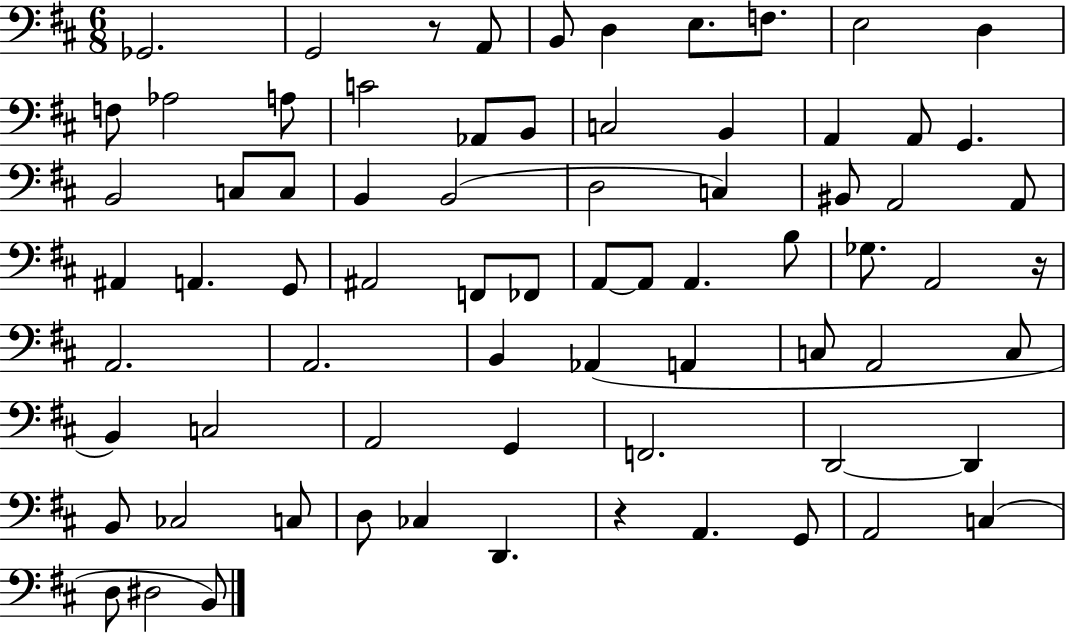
X:1
T:
M:6/8
L:1/8
K:D clef=bass
_G,,6 | G,,4 z A,, | B,, D,2 E,3/2 =F,3/2 | E,4 D,2 |
=F, _A,4 =A, | =C4 _A,, B,, | =C,4 B,,2 | A,,2 A,, G,,3 |
B,,4 =C, =C, | B,,2 (B,,4 | D,4 =C,2) | ^B,, A,,4 A,, |
^A,,2 =A,,3 G,, | ^A,,4 =F,, _F,, | A,,- A,, A,,3 B, | _G,3/2 A,,4 z/2 |
A,,6 | A,,6 | B,,2 (_A,,2 =A,,2 | =C, A,,4 =C, |
B,,2) =C,4 | A,,4 G,,2 | =F,,6 | D,,4- D,,2 |
B,, _C,4 =C, | D, _C,2 D,,3 | z2 A,,3 G,, | A,,4 (=C,2 |
D, ^D,4 B,,) |]